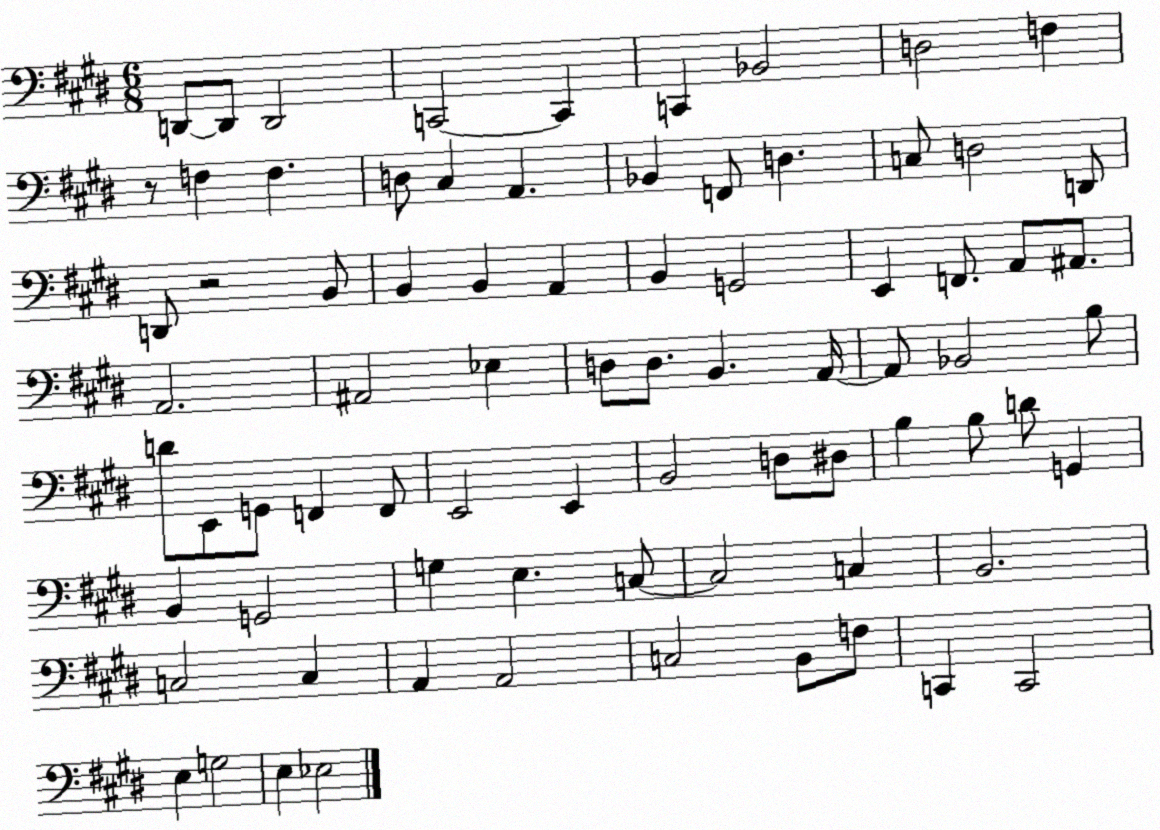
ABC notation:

X:1
T:
M:6/8
L:1/8
K:E clef=bass
=D,,- =D,, =D,,4 | =C,,4- =C,,2 | =C,,2 _B,,4 | =D,4 =F,2 |
z =F,2 =F,3 | =D, C,2 A,,3 | _B,,2 =F,, =D,3 | =C, =D,4 =D,, |
=D,, z4 B,, | B,,2 B,,2 A,,2 | B,,2 =G,,4 | E,,2 =F,,3/2 A,, ^A,,3/2 |
A,,6 | ^A,,4 _E,2 | =D, =D,3/2 B,,3 A,,/2- | A,, _B,,4 =B, |
=D E,, =G,, =F,,2 =F,, | E,,4 E,,2 | B,,4 =D, ^D, | B,2 B, =D =G,,2 |
B,,2 =G,,4 | =G,2 E,3 =C,- | =C,4 =C,2 | B,,6 |
=C,4 =C,2 | A,,2 A,,4 | =C,4 B,, =F, | =C,,2 =C,,4 |
E,2 =G,4 | E,2 _E,4 |]